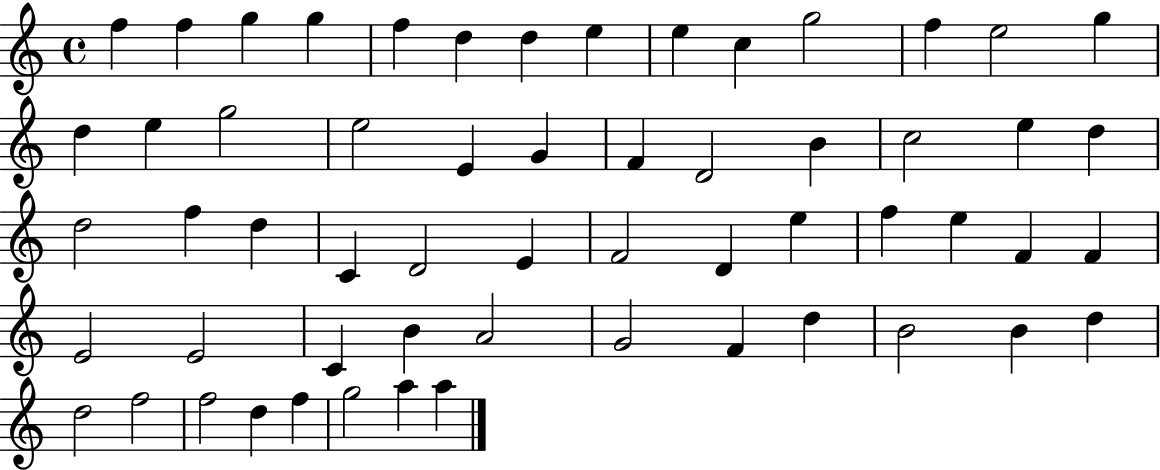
F5/q F5/q G5/q G5/q F5/q D5/q D5/q E5/q E5/q C5/q G5/h F5/q E5/h G5/q D5/q E5/q G5/h E5/h E4/q G4/q F4/q D4/h B4/q C5/h E5/q D5/q D5/h F5/q D5/q C4/q D4/h E4/q F4/h D4/q E5/q F5/q E5/q F4/q F4/q E4/h E4/h C4/q B4/q A4/h G4/h F4/q D5/q B4/h B4/q D5/q D5/h F5/h F5/h D5/q F5/q G5/h A5/q A5/q